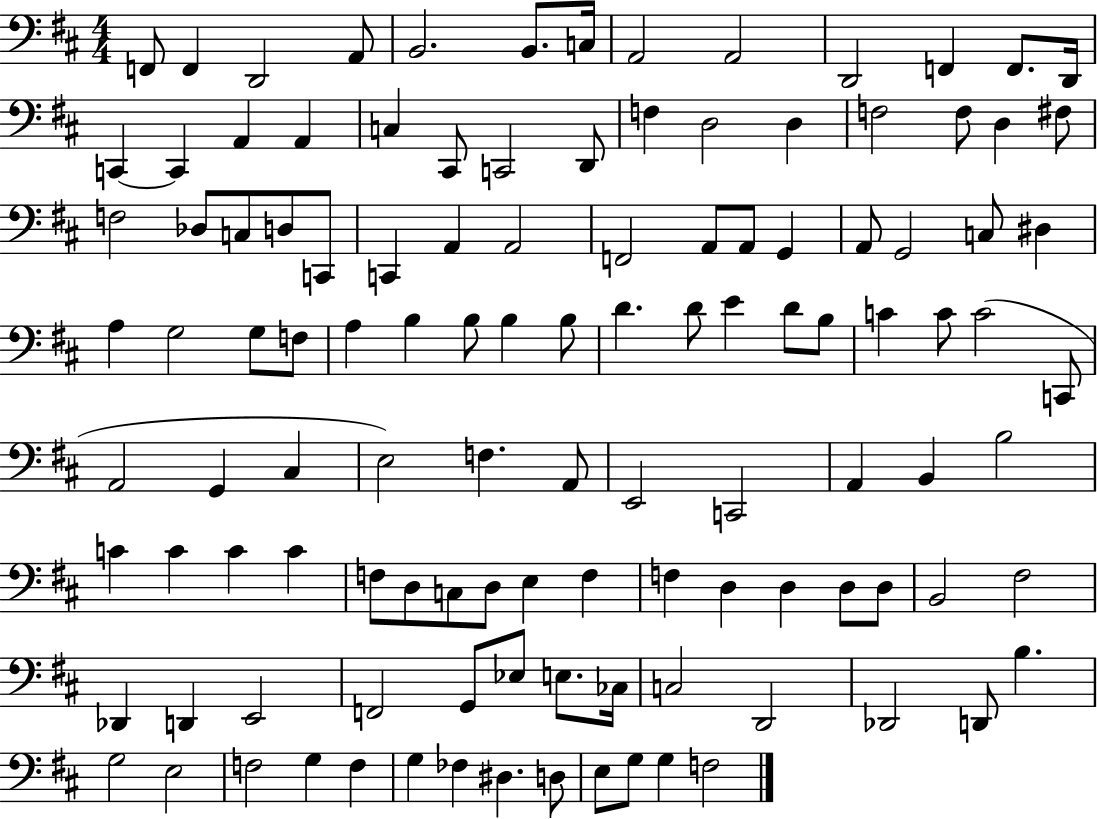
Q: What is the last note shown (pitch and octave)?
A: F3